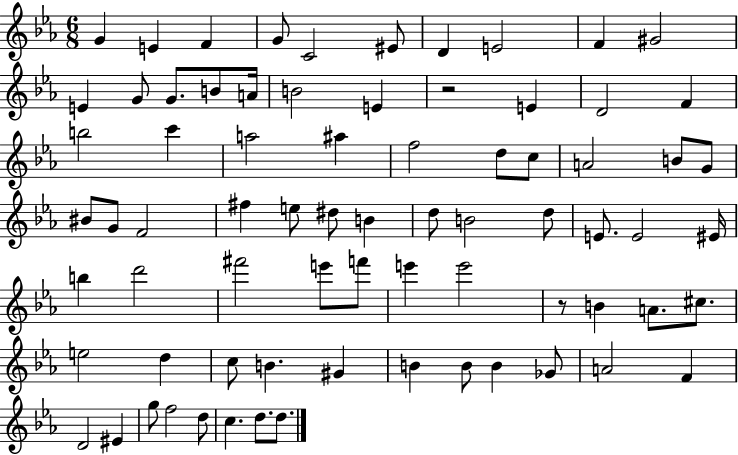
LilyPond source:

{
  \clef treble
  \numericTimeSignature
  \time 6/8
  \key ees \major
  g'4 e'4 f'4 | g'8 c'2 eis'8 | d'4 e'2 | f'4 gis'2 | \break e'4 g'8 g'8. b'8 a'16 | b'2 e'4 | r2 e'4 | d'2 f'4 | \break b''2 c'''4 | a''2 ais''4 | f''2 d''8 c''8 | a'2 b'8 g'8 | \break bis'8 g'8 f'2 | fis''4 e''8 dis''8 b'4 | d''8 b'2 d''8 | e'8. e'2 eis'16 | \break b''4 d'''2 | fis'''2 e'''8 f'''8 | e'''4 e'''2 | r8 b'4 a'8. cis''8. | \break e''2 d''4 | c''8 b'4. gis'4 | b'4 b'8 b'4 ges'8 | a'2 f'4 | \break d'2 eis'4 | g''8 f''2 d''8 | c''4. d''8. d''8. | \bar "|."
}